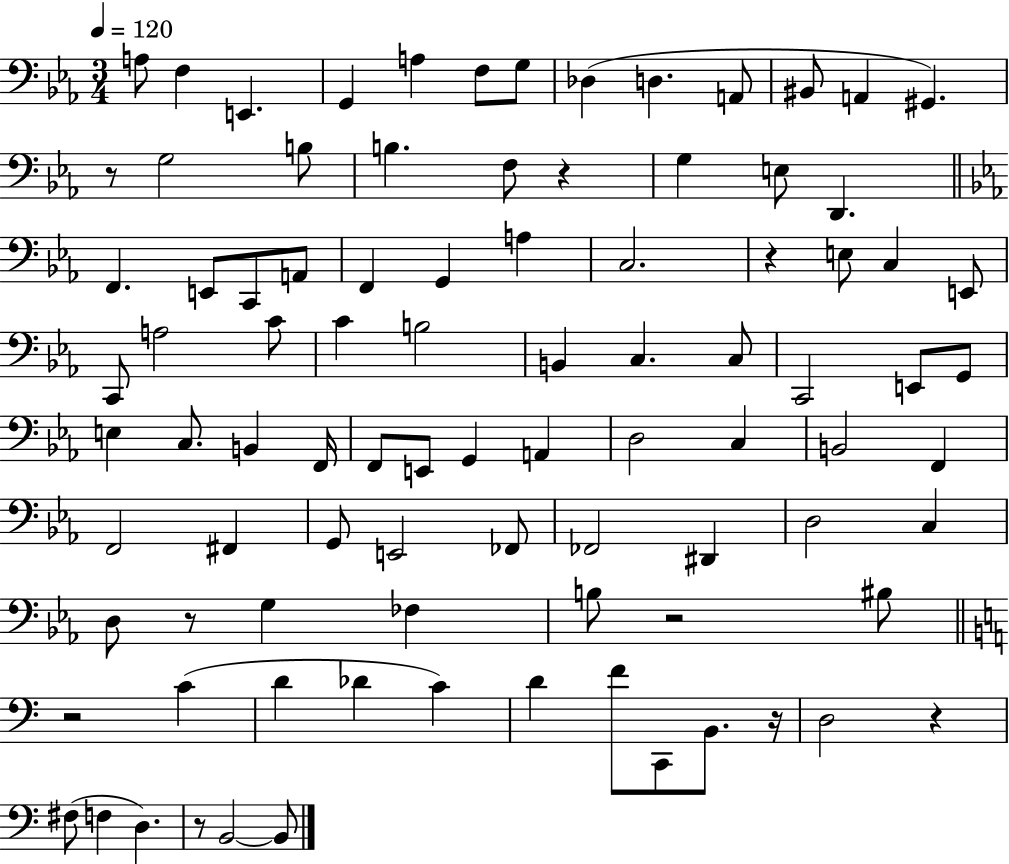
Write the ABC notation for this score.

X:1
T:
M:3/4
L:1/8
Q:1/4=120
K:Eb clef=bass
=A, F,2 =E,,3 | G,,2 =A,2 F, G, | (_D,2 =D,3 =A,, | ^B,, =A,,2 ^G,,3) |
z G,4 =B, | =B,3 F, z2 | G,2 =E, D,,3 ||
K:Cm clef=bass
F,,3 =E,, C,, =A,, | F,,2 G,,2 =A,2 | C,6 | z2 =E, C,2 =E,, |
C,, =A,4 C | C2 =B,4 | =B,,2 C,3 C, | C,,4 =E,, G,, |
=E,2 C,3/2 =B,,2 F,,/2 | F,, =E,, G,,2 =A,,2 | D,4 C,2 | =B,,4 F,,2 |
F,,4 ^F,,2 | G,, =E,,4 _F,, | _F,,4 ^D,,2 | D,4 C,2 |
D, z G,2 _F,2 | =B, z4 ^B, ||
K:C clef=bass
z4 (C2 | D2 _D2 C2) | D2 F C,, B,,3/2 z/2 | D,4 z2 |
(^F, =F,2 D,3) | z B,,4- B,, |]